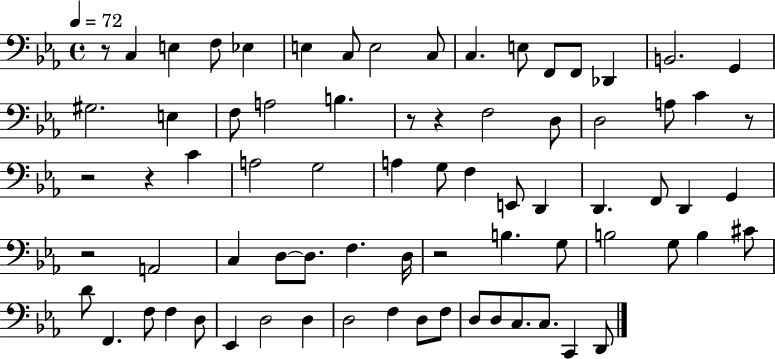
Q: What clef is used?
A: bass